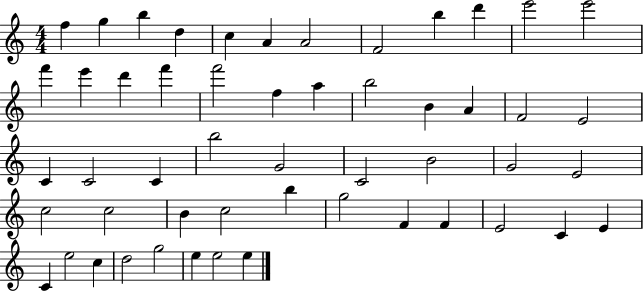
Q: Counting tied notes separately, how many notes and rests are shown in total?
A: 52